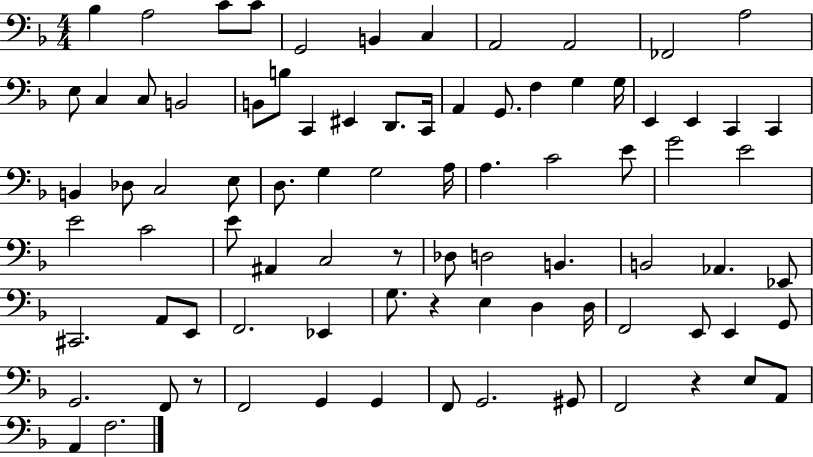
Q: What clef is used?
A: bass